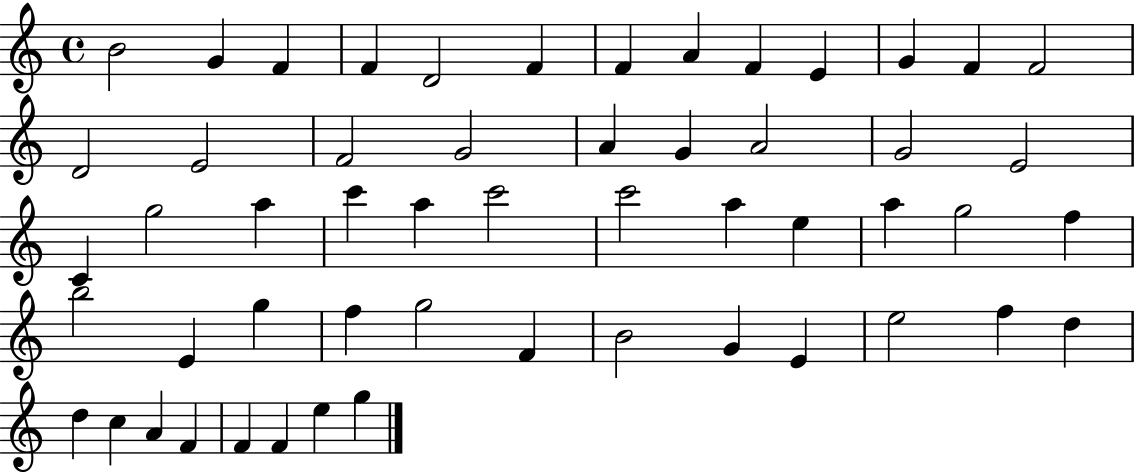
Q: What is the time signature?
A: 4/4